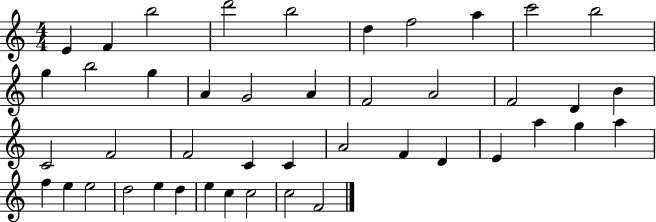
{
  \clef treble
  \numericTimeSignature
  \time 4/4
  \key c \major
  e'4 f'4 b''2 | d'''2 b''2 | d''4 f''2 a''4 | c'''2 b''2 | \break g''4 b''2 g''4 | a'4 g'2 a'4 | f'2 a'2 | f'2 d'4 b'4 | \break c'2 f'2 | f'2 c'4 c'4 | a'2 f'4 d'4 | e'4 a''4 g''4 a''4 | \break f''4 e''4 e''2 | d''2 e''4 d''4 | e''4 c''4 c''2 | c''2 f'2 | \break \bar "|."
}